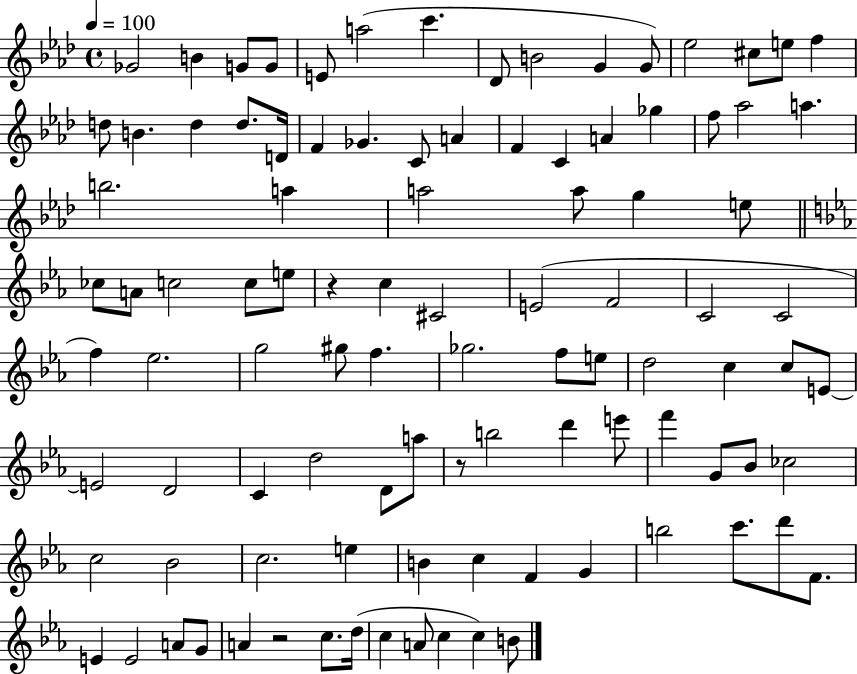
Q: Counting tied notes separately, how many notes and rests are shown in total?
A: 100